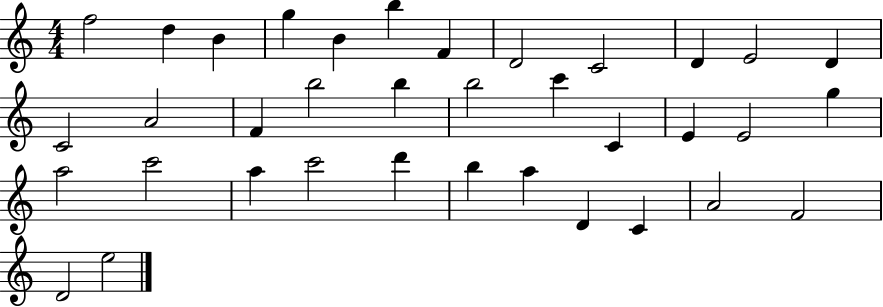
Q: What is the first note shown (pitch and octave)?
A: F5